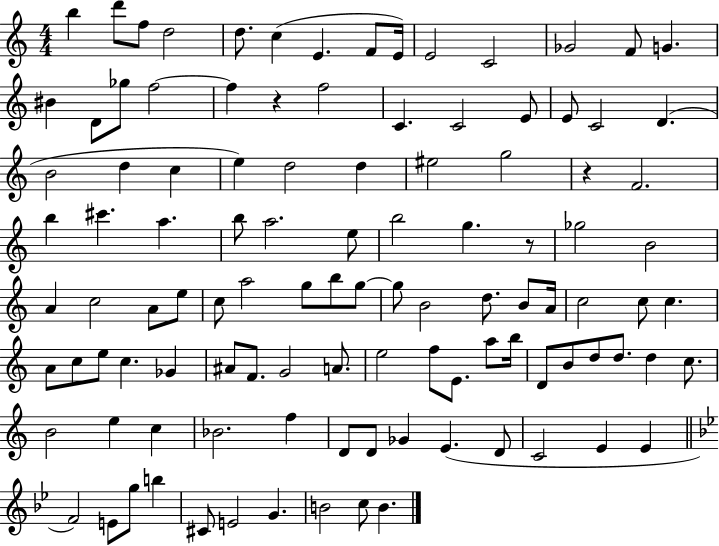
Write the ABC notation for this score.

X:1
T:
M:4/4
L:1/8
K:C
b2 d' f d4 | d3/2 (c2 E3 F E/2) | E4 C4 | _G4 F =G3 |
^B2 D _g f4- | f2 z2 f4 | C3 C4 E | E C4 (D3 |
B4 d2 c2 | e2) d4 d2 | ^e4 g4 | z2 F6 |
b2 ^c'3 a3 | b a6 e | b4 g3 z | _g4 B4 |
A2 c4 A e | c a4 g b g- | g B4 d3/2 B A/2 | c4 c c3 |
A c e c3 _G2 | ^A F3/2 G4 =A3/2 | e4 f E3/2 a b/2 | D B d d3/2 d2 c3/2 |
B4 e2 c2 | _B6 f2 | D D _G2 (E3 D | C4 E2 E2 ||
K:Bb
F4) =E g =b2 | ^C =E4 G3 | =B4 c =B3 |]